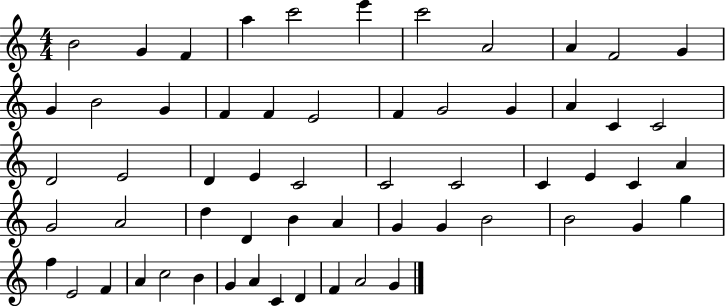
B4/h G4/q F4/q A5/q C6/h E6/q C6/h A4/h A4/q F4/h G4/q G4/q B4/h G4/q F4/q F4/q E4/h F4/q G4/h G4/q A4/q C4/q C4/h D4/h E4/h D4/q E4/q C4/h C4/h C4/h C4/q E4/q C4/q A4/q G4/h A4/h D5/q D4/q B4/q A4/q G4/q G4/q B4/h B4/h G4/q G5/q F5/q E4/h F4/q A4/q C5/h B4/q G4/q A4/q C4/q D4/q F4/q A4/h G4/q